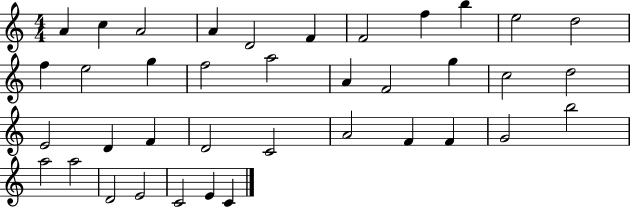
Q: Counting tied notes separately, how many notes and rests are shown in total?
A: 38